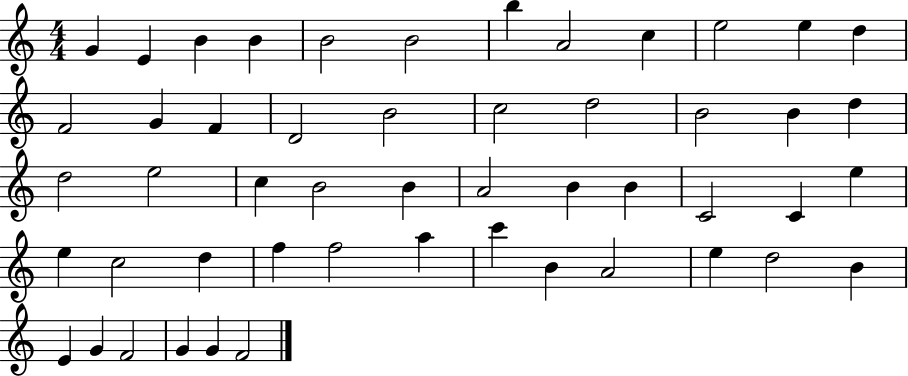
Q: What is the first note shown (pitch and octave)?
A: G4